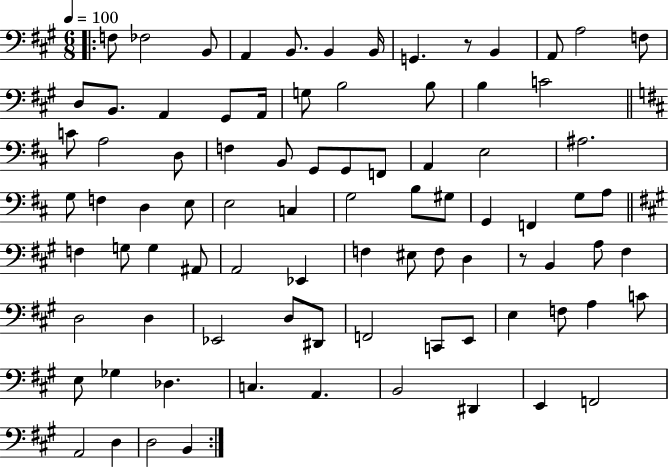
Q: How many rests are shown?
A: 2